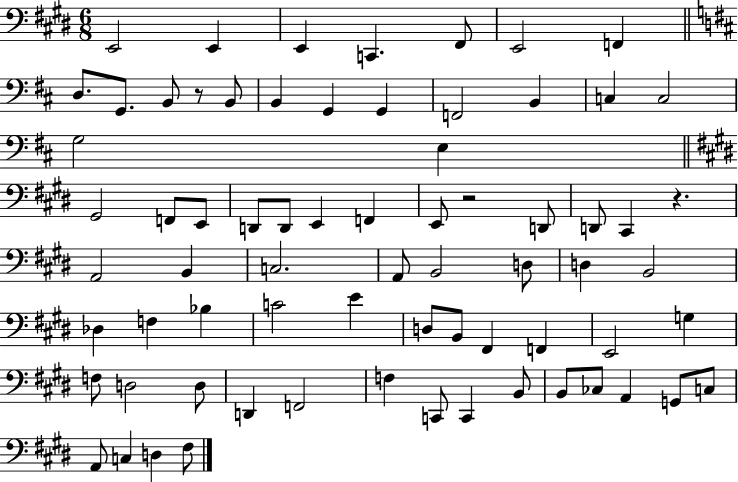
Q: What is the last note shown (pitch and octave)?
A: F#3